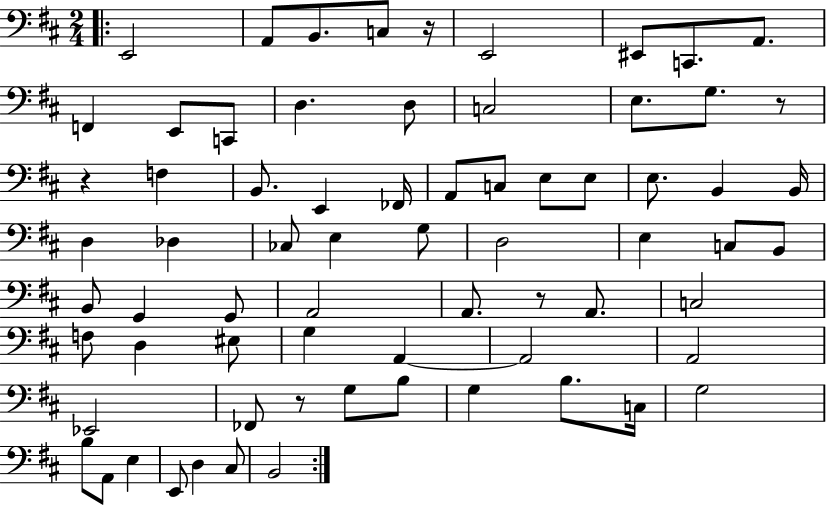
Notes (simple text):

E2/h A2/e B2/e. C3/e R/s E2/h E#2/e C2/e. A2/e. F2/q E2/e C2/e D3/q. D3/e C3/h E3/e. G3/e. R/e R/q F3/q B2/e. E2/q Fb2/s A2/e C3/e E3/e E3/e E3/e. B2/q B2/s D3/q Db3/q Cb3/e E3/q G3/e D3/h E3/q C3/e B2/e B2/e G2/q G2/e A2/h A2/e. R/e A2/e. C3/h F3/e D3/q E#3/e G3/q A2/q A2/h A2/h Eb2/h Fb2/e R/e G3/e B3/e G3/q B3/e. C3/s G3/h B3/e A2/e E3/q E2/e D3/q C#3/e B2/h